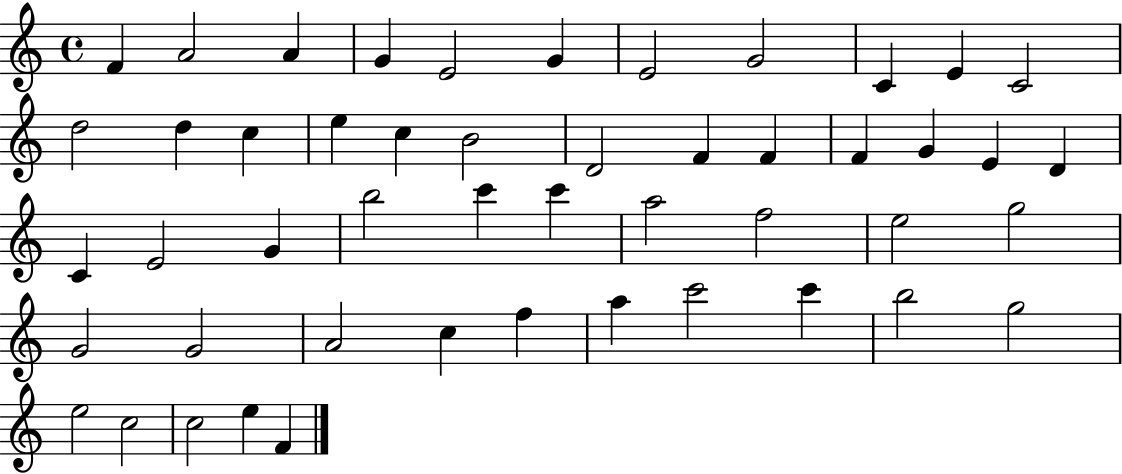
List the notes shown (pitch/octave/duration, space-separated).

F4/q A4/h A4/q G4/q E4/h G4/q E4/h G4/h C4/q E4/q C4/h D5/h D5/q C5/q E5/q C5/q B4/h D4/h F4/q F4/q F4/q G4/q E4/q D4/q C4/q E4/h G4/q B5/h C6/q C6/q A5/h F5/h E5/h G5/h G4/h G4/h A4/h C5/q F5/q A5/q C6/h C6/q B5/h G5/h E5/h C5/h C5/h E5/q F4/q